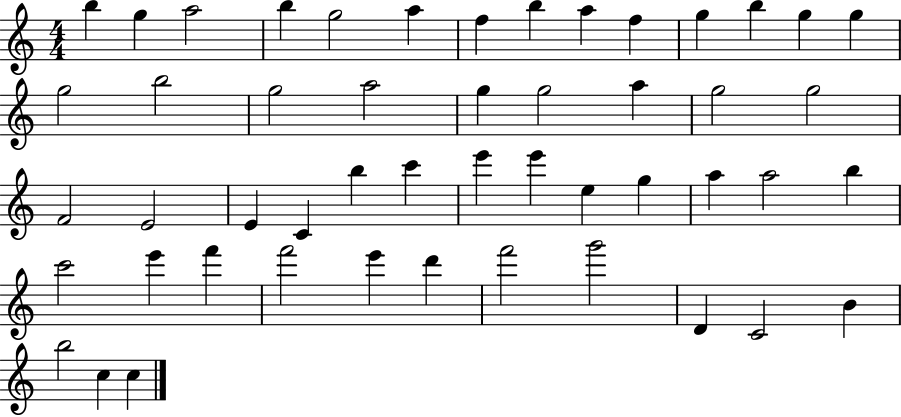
B5/q G5/q A5/h B5/q G5/h A5/q F5/q B5/q A5/q F5/q G5/q B5/q G5/q G5/q G5/h B5/h G5/h A5/h G5/q G5/h A5/q G5/h G5/h F4/h E4/h E4/q C4/q B5/q C6/q E6/q E6/q E5/q G5/q A5/q A5/h B5/q C6/h E6/q F6/q F6/h E6/q D6/q F6/h G6/h D4/q C4/h B4/q B5/h C5/q C5/q